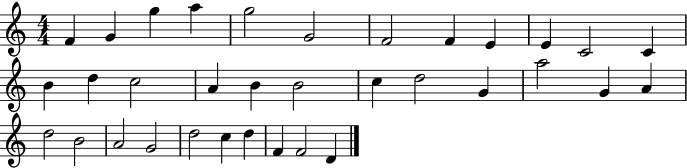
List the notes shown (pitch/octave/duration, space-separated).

F4/q G4/q G5/q A5/q G5/h G4/h F4/h F4/q E4/q E4/q C4/h C4/q B4/q D5/q C5/h A4/q B4/q B4/h C5/q D5/h G4/q A5/h G4/q A4/q D5/h B4/h A4/h G4/h D5/h C5/q D5/q F4/q F4/h D4/q